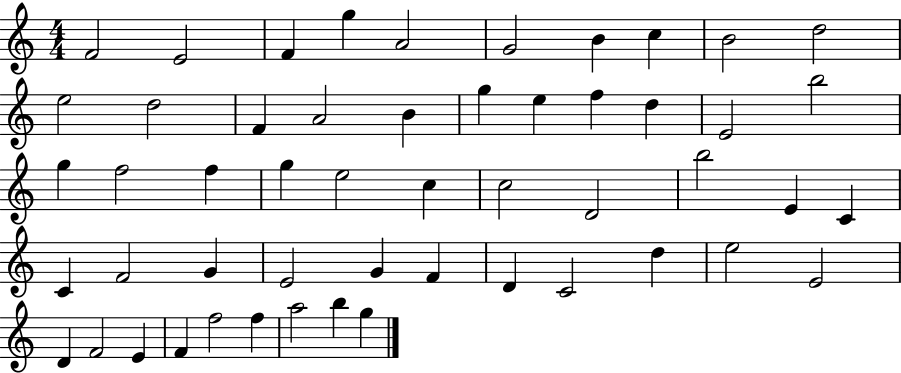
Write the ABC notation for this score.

X:1
T:
M:4/4
L:1/8
K:C
F4 E4 | F2 g2 A4 | G4 B2 c2 | B4 d4 |
e4 d4 | F2 A4 B2 | g2 e2 f2 d2 | E4 b4 |
g2 f4 f2 | g2 e4 c2 | c4 D4 | b4 E2 C2 |
C2 F4 G2 | E4 G2 F2 | D2 C4 d2 | e4 E4 |
D2 F4 E2 | F2 f4 f2 | a4 b2 g2 |]